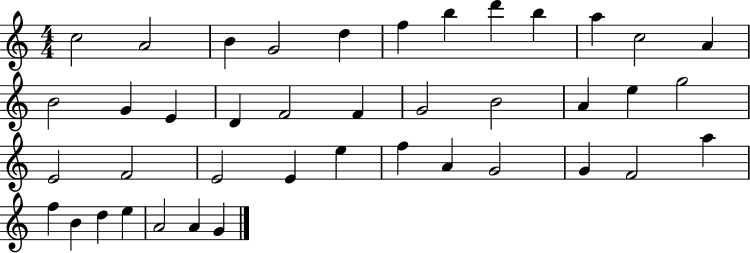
{
  \clef treble
  \numericTimeSignature
  \time 4/4
  \key c \major
  c''2 a'2 | b'4 g'2 d''4 | f''4 b''4 d'''4 b''4 | a''4 c''2 a'4 | \break b'2 g'4 e'4 | d'4 f'2 f'4 | g'2 b'2 | a'4 e''4 g''2 | \break e'2 f'2 | e'2 e'4 e''4 | f''4 a'4 g'2 | g'4 f'2 a''4 | \break f''4 b'4 d''4 e''4 | a'2 a'4 g'4 | \bar "|."
}